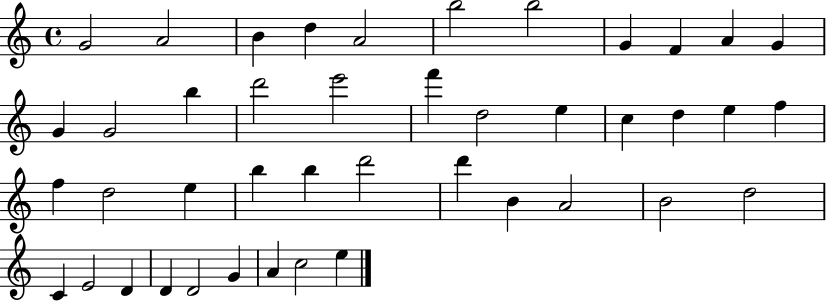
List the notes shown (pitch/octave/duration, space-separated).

G4/h A4/h B4/q D5/q A4/h B5/h B5/h G4/q F4/q A4/q G4/q G4/q G4/h B5/q D6/h E6/h F6/q D5/h E5/q C5/q D5/q E5/q F5/q F5/q D5/h E5/q B5/q B5/q D6/h D6/q B4/q A4/h B4/h D5/h C4/q E4/h D4/q D4/q D4/h G4/q A4/q C5/h E5/q